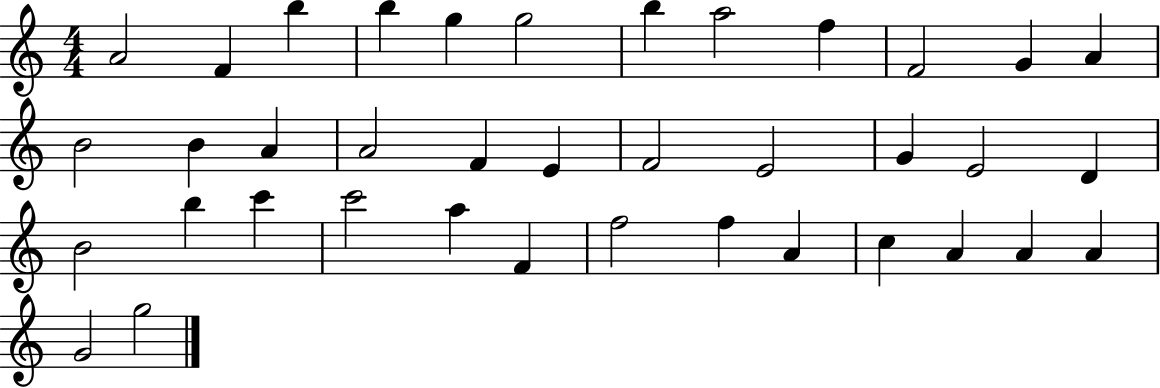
{
  \clef treble
  \numericTimeSignature
  \time 4/4
  \key c \major
  a'2 f'4 b''4 | b''4 g''4 g''2 | b''4 a''2 f''4 | f'2 g'4 a'4 | \break b'2 b'4 a'4 | a'2 f'4 e'4 | f'2 e'2 | g'4 e'2 d'4 | \break b'2 b''4 c'''4 | c'''2 a''4 f'4 | f''2 f''4 a'4 | c''4 a'4 a'4 a'4 | \break g'2 g''2 | \bar "|."
}